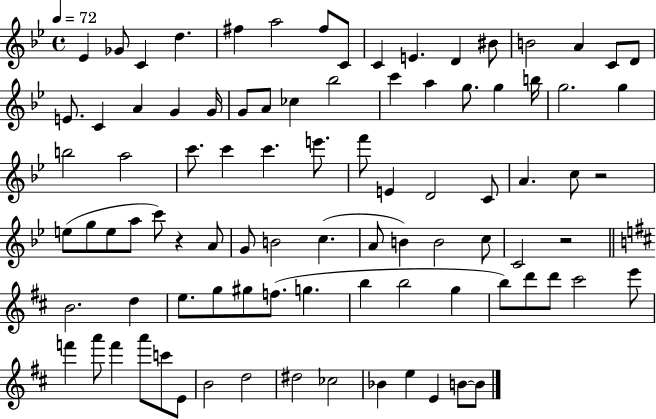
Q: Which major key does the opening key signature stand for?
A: Bb major